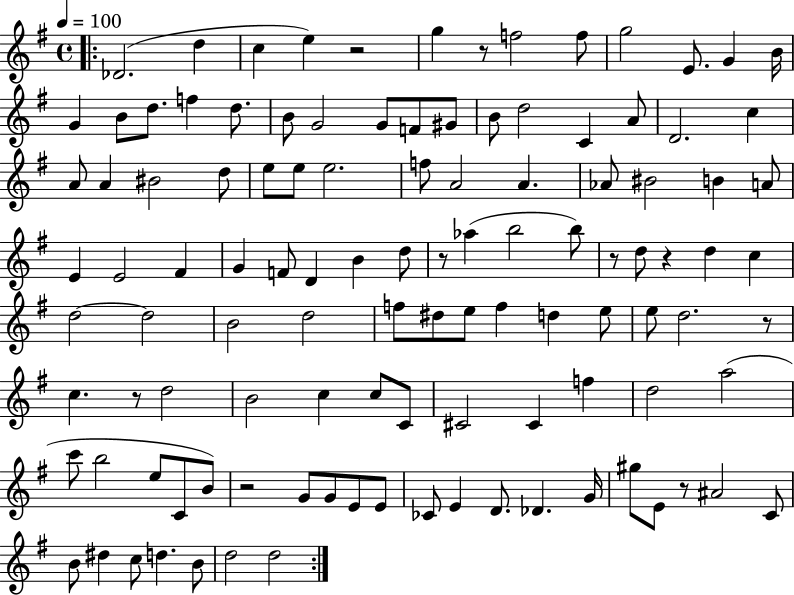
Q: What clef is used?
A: treble